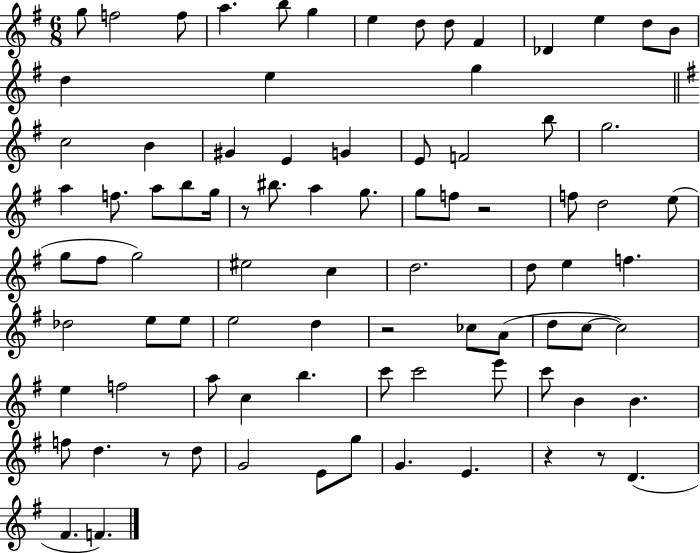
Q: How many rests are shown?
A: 6